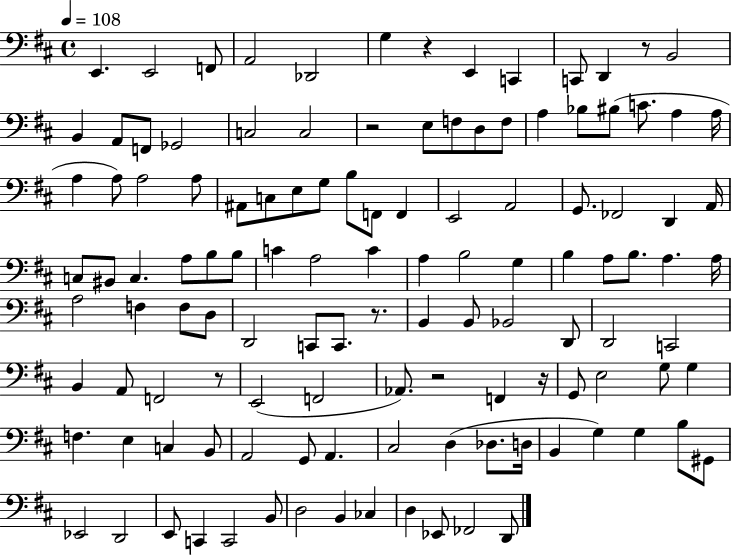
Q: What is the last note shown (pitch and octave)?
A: D2